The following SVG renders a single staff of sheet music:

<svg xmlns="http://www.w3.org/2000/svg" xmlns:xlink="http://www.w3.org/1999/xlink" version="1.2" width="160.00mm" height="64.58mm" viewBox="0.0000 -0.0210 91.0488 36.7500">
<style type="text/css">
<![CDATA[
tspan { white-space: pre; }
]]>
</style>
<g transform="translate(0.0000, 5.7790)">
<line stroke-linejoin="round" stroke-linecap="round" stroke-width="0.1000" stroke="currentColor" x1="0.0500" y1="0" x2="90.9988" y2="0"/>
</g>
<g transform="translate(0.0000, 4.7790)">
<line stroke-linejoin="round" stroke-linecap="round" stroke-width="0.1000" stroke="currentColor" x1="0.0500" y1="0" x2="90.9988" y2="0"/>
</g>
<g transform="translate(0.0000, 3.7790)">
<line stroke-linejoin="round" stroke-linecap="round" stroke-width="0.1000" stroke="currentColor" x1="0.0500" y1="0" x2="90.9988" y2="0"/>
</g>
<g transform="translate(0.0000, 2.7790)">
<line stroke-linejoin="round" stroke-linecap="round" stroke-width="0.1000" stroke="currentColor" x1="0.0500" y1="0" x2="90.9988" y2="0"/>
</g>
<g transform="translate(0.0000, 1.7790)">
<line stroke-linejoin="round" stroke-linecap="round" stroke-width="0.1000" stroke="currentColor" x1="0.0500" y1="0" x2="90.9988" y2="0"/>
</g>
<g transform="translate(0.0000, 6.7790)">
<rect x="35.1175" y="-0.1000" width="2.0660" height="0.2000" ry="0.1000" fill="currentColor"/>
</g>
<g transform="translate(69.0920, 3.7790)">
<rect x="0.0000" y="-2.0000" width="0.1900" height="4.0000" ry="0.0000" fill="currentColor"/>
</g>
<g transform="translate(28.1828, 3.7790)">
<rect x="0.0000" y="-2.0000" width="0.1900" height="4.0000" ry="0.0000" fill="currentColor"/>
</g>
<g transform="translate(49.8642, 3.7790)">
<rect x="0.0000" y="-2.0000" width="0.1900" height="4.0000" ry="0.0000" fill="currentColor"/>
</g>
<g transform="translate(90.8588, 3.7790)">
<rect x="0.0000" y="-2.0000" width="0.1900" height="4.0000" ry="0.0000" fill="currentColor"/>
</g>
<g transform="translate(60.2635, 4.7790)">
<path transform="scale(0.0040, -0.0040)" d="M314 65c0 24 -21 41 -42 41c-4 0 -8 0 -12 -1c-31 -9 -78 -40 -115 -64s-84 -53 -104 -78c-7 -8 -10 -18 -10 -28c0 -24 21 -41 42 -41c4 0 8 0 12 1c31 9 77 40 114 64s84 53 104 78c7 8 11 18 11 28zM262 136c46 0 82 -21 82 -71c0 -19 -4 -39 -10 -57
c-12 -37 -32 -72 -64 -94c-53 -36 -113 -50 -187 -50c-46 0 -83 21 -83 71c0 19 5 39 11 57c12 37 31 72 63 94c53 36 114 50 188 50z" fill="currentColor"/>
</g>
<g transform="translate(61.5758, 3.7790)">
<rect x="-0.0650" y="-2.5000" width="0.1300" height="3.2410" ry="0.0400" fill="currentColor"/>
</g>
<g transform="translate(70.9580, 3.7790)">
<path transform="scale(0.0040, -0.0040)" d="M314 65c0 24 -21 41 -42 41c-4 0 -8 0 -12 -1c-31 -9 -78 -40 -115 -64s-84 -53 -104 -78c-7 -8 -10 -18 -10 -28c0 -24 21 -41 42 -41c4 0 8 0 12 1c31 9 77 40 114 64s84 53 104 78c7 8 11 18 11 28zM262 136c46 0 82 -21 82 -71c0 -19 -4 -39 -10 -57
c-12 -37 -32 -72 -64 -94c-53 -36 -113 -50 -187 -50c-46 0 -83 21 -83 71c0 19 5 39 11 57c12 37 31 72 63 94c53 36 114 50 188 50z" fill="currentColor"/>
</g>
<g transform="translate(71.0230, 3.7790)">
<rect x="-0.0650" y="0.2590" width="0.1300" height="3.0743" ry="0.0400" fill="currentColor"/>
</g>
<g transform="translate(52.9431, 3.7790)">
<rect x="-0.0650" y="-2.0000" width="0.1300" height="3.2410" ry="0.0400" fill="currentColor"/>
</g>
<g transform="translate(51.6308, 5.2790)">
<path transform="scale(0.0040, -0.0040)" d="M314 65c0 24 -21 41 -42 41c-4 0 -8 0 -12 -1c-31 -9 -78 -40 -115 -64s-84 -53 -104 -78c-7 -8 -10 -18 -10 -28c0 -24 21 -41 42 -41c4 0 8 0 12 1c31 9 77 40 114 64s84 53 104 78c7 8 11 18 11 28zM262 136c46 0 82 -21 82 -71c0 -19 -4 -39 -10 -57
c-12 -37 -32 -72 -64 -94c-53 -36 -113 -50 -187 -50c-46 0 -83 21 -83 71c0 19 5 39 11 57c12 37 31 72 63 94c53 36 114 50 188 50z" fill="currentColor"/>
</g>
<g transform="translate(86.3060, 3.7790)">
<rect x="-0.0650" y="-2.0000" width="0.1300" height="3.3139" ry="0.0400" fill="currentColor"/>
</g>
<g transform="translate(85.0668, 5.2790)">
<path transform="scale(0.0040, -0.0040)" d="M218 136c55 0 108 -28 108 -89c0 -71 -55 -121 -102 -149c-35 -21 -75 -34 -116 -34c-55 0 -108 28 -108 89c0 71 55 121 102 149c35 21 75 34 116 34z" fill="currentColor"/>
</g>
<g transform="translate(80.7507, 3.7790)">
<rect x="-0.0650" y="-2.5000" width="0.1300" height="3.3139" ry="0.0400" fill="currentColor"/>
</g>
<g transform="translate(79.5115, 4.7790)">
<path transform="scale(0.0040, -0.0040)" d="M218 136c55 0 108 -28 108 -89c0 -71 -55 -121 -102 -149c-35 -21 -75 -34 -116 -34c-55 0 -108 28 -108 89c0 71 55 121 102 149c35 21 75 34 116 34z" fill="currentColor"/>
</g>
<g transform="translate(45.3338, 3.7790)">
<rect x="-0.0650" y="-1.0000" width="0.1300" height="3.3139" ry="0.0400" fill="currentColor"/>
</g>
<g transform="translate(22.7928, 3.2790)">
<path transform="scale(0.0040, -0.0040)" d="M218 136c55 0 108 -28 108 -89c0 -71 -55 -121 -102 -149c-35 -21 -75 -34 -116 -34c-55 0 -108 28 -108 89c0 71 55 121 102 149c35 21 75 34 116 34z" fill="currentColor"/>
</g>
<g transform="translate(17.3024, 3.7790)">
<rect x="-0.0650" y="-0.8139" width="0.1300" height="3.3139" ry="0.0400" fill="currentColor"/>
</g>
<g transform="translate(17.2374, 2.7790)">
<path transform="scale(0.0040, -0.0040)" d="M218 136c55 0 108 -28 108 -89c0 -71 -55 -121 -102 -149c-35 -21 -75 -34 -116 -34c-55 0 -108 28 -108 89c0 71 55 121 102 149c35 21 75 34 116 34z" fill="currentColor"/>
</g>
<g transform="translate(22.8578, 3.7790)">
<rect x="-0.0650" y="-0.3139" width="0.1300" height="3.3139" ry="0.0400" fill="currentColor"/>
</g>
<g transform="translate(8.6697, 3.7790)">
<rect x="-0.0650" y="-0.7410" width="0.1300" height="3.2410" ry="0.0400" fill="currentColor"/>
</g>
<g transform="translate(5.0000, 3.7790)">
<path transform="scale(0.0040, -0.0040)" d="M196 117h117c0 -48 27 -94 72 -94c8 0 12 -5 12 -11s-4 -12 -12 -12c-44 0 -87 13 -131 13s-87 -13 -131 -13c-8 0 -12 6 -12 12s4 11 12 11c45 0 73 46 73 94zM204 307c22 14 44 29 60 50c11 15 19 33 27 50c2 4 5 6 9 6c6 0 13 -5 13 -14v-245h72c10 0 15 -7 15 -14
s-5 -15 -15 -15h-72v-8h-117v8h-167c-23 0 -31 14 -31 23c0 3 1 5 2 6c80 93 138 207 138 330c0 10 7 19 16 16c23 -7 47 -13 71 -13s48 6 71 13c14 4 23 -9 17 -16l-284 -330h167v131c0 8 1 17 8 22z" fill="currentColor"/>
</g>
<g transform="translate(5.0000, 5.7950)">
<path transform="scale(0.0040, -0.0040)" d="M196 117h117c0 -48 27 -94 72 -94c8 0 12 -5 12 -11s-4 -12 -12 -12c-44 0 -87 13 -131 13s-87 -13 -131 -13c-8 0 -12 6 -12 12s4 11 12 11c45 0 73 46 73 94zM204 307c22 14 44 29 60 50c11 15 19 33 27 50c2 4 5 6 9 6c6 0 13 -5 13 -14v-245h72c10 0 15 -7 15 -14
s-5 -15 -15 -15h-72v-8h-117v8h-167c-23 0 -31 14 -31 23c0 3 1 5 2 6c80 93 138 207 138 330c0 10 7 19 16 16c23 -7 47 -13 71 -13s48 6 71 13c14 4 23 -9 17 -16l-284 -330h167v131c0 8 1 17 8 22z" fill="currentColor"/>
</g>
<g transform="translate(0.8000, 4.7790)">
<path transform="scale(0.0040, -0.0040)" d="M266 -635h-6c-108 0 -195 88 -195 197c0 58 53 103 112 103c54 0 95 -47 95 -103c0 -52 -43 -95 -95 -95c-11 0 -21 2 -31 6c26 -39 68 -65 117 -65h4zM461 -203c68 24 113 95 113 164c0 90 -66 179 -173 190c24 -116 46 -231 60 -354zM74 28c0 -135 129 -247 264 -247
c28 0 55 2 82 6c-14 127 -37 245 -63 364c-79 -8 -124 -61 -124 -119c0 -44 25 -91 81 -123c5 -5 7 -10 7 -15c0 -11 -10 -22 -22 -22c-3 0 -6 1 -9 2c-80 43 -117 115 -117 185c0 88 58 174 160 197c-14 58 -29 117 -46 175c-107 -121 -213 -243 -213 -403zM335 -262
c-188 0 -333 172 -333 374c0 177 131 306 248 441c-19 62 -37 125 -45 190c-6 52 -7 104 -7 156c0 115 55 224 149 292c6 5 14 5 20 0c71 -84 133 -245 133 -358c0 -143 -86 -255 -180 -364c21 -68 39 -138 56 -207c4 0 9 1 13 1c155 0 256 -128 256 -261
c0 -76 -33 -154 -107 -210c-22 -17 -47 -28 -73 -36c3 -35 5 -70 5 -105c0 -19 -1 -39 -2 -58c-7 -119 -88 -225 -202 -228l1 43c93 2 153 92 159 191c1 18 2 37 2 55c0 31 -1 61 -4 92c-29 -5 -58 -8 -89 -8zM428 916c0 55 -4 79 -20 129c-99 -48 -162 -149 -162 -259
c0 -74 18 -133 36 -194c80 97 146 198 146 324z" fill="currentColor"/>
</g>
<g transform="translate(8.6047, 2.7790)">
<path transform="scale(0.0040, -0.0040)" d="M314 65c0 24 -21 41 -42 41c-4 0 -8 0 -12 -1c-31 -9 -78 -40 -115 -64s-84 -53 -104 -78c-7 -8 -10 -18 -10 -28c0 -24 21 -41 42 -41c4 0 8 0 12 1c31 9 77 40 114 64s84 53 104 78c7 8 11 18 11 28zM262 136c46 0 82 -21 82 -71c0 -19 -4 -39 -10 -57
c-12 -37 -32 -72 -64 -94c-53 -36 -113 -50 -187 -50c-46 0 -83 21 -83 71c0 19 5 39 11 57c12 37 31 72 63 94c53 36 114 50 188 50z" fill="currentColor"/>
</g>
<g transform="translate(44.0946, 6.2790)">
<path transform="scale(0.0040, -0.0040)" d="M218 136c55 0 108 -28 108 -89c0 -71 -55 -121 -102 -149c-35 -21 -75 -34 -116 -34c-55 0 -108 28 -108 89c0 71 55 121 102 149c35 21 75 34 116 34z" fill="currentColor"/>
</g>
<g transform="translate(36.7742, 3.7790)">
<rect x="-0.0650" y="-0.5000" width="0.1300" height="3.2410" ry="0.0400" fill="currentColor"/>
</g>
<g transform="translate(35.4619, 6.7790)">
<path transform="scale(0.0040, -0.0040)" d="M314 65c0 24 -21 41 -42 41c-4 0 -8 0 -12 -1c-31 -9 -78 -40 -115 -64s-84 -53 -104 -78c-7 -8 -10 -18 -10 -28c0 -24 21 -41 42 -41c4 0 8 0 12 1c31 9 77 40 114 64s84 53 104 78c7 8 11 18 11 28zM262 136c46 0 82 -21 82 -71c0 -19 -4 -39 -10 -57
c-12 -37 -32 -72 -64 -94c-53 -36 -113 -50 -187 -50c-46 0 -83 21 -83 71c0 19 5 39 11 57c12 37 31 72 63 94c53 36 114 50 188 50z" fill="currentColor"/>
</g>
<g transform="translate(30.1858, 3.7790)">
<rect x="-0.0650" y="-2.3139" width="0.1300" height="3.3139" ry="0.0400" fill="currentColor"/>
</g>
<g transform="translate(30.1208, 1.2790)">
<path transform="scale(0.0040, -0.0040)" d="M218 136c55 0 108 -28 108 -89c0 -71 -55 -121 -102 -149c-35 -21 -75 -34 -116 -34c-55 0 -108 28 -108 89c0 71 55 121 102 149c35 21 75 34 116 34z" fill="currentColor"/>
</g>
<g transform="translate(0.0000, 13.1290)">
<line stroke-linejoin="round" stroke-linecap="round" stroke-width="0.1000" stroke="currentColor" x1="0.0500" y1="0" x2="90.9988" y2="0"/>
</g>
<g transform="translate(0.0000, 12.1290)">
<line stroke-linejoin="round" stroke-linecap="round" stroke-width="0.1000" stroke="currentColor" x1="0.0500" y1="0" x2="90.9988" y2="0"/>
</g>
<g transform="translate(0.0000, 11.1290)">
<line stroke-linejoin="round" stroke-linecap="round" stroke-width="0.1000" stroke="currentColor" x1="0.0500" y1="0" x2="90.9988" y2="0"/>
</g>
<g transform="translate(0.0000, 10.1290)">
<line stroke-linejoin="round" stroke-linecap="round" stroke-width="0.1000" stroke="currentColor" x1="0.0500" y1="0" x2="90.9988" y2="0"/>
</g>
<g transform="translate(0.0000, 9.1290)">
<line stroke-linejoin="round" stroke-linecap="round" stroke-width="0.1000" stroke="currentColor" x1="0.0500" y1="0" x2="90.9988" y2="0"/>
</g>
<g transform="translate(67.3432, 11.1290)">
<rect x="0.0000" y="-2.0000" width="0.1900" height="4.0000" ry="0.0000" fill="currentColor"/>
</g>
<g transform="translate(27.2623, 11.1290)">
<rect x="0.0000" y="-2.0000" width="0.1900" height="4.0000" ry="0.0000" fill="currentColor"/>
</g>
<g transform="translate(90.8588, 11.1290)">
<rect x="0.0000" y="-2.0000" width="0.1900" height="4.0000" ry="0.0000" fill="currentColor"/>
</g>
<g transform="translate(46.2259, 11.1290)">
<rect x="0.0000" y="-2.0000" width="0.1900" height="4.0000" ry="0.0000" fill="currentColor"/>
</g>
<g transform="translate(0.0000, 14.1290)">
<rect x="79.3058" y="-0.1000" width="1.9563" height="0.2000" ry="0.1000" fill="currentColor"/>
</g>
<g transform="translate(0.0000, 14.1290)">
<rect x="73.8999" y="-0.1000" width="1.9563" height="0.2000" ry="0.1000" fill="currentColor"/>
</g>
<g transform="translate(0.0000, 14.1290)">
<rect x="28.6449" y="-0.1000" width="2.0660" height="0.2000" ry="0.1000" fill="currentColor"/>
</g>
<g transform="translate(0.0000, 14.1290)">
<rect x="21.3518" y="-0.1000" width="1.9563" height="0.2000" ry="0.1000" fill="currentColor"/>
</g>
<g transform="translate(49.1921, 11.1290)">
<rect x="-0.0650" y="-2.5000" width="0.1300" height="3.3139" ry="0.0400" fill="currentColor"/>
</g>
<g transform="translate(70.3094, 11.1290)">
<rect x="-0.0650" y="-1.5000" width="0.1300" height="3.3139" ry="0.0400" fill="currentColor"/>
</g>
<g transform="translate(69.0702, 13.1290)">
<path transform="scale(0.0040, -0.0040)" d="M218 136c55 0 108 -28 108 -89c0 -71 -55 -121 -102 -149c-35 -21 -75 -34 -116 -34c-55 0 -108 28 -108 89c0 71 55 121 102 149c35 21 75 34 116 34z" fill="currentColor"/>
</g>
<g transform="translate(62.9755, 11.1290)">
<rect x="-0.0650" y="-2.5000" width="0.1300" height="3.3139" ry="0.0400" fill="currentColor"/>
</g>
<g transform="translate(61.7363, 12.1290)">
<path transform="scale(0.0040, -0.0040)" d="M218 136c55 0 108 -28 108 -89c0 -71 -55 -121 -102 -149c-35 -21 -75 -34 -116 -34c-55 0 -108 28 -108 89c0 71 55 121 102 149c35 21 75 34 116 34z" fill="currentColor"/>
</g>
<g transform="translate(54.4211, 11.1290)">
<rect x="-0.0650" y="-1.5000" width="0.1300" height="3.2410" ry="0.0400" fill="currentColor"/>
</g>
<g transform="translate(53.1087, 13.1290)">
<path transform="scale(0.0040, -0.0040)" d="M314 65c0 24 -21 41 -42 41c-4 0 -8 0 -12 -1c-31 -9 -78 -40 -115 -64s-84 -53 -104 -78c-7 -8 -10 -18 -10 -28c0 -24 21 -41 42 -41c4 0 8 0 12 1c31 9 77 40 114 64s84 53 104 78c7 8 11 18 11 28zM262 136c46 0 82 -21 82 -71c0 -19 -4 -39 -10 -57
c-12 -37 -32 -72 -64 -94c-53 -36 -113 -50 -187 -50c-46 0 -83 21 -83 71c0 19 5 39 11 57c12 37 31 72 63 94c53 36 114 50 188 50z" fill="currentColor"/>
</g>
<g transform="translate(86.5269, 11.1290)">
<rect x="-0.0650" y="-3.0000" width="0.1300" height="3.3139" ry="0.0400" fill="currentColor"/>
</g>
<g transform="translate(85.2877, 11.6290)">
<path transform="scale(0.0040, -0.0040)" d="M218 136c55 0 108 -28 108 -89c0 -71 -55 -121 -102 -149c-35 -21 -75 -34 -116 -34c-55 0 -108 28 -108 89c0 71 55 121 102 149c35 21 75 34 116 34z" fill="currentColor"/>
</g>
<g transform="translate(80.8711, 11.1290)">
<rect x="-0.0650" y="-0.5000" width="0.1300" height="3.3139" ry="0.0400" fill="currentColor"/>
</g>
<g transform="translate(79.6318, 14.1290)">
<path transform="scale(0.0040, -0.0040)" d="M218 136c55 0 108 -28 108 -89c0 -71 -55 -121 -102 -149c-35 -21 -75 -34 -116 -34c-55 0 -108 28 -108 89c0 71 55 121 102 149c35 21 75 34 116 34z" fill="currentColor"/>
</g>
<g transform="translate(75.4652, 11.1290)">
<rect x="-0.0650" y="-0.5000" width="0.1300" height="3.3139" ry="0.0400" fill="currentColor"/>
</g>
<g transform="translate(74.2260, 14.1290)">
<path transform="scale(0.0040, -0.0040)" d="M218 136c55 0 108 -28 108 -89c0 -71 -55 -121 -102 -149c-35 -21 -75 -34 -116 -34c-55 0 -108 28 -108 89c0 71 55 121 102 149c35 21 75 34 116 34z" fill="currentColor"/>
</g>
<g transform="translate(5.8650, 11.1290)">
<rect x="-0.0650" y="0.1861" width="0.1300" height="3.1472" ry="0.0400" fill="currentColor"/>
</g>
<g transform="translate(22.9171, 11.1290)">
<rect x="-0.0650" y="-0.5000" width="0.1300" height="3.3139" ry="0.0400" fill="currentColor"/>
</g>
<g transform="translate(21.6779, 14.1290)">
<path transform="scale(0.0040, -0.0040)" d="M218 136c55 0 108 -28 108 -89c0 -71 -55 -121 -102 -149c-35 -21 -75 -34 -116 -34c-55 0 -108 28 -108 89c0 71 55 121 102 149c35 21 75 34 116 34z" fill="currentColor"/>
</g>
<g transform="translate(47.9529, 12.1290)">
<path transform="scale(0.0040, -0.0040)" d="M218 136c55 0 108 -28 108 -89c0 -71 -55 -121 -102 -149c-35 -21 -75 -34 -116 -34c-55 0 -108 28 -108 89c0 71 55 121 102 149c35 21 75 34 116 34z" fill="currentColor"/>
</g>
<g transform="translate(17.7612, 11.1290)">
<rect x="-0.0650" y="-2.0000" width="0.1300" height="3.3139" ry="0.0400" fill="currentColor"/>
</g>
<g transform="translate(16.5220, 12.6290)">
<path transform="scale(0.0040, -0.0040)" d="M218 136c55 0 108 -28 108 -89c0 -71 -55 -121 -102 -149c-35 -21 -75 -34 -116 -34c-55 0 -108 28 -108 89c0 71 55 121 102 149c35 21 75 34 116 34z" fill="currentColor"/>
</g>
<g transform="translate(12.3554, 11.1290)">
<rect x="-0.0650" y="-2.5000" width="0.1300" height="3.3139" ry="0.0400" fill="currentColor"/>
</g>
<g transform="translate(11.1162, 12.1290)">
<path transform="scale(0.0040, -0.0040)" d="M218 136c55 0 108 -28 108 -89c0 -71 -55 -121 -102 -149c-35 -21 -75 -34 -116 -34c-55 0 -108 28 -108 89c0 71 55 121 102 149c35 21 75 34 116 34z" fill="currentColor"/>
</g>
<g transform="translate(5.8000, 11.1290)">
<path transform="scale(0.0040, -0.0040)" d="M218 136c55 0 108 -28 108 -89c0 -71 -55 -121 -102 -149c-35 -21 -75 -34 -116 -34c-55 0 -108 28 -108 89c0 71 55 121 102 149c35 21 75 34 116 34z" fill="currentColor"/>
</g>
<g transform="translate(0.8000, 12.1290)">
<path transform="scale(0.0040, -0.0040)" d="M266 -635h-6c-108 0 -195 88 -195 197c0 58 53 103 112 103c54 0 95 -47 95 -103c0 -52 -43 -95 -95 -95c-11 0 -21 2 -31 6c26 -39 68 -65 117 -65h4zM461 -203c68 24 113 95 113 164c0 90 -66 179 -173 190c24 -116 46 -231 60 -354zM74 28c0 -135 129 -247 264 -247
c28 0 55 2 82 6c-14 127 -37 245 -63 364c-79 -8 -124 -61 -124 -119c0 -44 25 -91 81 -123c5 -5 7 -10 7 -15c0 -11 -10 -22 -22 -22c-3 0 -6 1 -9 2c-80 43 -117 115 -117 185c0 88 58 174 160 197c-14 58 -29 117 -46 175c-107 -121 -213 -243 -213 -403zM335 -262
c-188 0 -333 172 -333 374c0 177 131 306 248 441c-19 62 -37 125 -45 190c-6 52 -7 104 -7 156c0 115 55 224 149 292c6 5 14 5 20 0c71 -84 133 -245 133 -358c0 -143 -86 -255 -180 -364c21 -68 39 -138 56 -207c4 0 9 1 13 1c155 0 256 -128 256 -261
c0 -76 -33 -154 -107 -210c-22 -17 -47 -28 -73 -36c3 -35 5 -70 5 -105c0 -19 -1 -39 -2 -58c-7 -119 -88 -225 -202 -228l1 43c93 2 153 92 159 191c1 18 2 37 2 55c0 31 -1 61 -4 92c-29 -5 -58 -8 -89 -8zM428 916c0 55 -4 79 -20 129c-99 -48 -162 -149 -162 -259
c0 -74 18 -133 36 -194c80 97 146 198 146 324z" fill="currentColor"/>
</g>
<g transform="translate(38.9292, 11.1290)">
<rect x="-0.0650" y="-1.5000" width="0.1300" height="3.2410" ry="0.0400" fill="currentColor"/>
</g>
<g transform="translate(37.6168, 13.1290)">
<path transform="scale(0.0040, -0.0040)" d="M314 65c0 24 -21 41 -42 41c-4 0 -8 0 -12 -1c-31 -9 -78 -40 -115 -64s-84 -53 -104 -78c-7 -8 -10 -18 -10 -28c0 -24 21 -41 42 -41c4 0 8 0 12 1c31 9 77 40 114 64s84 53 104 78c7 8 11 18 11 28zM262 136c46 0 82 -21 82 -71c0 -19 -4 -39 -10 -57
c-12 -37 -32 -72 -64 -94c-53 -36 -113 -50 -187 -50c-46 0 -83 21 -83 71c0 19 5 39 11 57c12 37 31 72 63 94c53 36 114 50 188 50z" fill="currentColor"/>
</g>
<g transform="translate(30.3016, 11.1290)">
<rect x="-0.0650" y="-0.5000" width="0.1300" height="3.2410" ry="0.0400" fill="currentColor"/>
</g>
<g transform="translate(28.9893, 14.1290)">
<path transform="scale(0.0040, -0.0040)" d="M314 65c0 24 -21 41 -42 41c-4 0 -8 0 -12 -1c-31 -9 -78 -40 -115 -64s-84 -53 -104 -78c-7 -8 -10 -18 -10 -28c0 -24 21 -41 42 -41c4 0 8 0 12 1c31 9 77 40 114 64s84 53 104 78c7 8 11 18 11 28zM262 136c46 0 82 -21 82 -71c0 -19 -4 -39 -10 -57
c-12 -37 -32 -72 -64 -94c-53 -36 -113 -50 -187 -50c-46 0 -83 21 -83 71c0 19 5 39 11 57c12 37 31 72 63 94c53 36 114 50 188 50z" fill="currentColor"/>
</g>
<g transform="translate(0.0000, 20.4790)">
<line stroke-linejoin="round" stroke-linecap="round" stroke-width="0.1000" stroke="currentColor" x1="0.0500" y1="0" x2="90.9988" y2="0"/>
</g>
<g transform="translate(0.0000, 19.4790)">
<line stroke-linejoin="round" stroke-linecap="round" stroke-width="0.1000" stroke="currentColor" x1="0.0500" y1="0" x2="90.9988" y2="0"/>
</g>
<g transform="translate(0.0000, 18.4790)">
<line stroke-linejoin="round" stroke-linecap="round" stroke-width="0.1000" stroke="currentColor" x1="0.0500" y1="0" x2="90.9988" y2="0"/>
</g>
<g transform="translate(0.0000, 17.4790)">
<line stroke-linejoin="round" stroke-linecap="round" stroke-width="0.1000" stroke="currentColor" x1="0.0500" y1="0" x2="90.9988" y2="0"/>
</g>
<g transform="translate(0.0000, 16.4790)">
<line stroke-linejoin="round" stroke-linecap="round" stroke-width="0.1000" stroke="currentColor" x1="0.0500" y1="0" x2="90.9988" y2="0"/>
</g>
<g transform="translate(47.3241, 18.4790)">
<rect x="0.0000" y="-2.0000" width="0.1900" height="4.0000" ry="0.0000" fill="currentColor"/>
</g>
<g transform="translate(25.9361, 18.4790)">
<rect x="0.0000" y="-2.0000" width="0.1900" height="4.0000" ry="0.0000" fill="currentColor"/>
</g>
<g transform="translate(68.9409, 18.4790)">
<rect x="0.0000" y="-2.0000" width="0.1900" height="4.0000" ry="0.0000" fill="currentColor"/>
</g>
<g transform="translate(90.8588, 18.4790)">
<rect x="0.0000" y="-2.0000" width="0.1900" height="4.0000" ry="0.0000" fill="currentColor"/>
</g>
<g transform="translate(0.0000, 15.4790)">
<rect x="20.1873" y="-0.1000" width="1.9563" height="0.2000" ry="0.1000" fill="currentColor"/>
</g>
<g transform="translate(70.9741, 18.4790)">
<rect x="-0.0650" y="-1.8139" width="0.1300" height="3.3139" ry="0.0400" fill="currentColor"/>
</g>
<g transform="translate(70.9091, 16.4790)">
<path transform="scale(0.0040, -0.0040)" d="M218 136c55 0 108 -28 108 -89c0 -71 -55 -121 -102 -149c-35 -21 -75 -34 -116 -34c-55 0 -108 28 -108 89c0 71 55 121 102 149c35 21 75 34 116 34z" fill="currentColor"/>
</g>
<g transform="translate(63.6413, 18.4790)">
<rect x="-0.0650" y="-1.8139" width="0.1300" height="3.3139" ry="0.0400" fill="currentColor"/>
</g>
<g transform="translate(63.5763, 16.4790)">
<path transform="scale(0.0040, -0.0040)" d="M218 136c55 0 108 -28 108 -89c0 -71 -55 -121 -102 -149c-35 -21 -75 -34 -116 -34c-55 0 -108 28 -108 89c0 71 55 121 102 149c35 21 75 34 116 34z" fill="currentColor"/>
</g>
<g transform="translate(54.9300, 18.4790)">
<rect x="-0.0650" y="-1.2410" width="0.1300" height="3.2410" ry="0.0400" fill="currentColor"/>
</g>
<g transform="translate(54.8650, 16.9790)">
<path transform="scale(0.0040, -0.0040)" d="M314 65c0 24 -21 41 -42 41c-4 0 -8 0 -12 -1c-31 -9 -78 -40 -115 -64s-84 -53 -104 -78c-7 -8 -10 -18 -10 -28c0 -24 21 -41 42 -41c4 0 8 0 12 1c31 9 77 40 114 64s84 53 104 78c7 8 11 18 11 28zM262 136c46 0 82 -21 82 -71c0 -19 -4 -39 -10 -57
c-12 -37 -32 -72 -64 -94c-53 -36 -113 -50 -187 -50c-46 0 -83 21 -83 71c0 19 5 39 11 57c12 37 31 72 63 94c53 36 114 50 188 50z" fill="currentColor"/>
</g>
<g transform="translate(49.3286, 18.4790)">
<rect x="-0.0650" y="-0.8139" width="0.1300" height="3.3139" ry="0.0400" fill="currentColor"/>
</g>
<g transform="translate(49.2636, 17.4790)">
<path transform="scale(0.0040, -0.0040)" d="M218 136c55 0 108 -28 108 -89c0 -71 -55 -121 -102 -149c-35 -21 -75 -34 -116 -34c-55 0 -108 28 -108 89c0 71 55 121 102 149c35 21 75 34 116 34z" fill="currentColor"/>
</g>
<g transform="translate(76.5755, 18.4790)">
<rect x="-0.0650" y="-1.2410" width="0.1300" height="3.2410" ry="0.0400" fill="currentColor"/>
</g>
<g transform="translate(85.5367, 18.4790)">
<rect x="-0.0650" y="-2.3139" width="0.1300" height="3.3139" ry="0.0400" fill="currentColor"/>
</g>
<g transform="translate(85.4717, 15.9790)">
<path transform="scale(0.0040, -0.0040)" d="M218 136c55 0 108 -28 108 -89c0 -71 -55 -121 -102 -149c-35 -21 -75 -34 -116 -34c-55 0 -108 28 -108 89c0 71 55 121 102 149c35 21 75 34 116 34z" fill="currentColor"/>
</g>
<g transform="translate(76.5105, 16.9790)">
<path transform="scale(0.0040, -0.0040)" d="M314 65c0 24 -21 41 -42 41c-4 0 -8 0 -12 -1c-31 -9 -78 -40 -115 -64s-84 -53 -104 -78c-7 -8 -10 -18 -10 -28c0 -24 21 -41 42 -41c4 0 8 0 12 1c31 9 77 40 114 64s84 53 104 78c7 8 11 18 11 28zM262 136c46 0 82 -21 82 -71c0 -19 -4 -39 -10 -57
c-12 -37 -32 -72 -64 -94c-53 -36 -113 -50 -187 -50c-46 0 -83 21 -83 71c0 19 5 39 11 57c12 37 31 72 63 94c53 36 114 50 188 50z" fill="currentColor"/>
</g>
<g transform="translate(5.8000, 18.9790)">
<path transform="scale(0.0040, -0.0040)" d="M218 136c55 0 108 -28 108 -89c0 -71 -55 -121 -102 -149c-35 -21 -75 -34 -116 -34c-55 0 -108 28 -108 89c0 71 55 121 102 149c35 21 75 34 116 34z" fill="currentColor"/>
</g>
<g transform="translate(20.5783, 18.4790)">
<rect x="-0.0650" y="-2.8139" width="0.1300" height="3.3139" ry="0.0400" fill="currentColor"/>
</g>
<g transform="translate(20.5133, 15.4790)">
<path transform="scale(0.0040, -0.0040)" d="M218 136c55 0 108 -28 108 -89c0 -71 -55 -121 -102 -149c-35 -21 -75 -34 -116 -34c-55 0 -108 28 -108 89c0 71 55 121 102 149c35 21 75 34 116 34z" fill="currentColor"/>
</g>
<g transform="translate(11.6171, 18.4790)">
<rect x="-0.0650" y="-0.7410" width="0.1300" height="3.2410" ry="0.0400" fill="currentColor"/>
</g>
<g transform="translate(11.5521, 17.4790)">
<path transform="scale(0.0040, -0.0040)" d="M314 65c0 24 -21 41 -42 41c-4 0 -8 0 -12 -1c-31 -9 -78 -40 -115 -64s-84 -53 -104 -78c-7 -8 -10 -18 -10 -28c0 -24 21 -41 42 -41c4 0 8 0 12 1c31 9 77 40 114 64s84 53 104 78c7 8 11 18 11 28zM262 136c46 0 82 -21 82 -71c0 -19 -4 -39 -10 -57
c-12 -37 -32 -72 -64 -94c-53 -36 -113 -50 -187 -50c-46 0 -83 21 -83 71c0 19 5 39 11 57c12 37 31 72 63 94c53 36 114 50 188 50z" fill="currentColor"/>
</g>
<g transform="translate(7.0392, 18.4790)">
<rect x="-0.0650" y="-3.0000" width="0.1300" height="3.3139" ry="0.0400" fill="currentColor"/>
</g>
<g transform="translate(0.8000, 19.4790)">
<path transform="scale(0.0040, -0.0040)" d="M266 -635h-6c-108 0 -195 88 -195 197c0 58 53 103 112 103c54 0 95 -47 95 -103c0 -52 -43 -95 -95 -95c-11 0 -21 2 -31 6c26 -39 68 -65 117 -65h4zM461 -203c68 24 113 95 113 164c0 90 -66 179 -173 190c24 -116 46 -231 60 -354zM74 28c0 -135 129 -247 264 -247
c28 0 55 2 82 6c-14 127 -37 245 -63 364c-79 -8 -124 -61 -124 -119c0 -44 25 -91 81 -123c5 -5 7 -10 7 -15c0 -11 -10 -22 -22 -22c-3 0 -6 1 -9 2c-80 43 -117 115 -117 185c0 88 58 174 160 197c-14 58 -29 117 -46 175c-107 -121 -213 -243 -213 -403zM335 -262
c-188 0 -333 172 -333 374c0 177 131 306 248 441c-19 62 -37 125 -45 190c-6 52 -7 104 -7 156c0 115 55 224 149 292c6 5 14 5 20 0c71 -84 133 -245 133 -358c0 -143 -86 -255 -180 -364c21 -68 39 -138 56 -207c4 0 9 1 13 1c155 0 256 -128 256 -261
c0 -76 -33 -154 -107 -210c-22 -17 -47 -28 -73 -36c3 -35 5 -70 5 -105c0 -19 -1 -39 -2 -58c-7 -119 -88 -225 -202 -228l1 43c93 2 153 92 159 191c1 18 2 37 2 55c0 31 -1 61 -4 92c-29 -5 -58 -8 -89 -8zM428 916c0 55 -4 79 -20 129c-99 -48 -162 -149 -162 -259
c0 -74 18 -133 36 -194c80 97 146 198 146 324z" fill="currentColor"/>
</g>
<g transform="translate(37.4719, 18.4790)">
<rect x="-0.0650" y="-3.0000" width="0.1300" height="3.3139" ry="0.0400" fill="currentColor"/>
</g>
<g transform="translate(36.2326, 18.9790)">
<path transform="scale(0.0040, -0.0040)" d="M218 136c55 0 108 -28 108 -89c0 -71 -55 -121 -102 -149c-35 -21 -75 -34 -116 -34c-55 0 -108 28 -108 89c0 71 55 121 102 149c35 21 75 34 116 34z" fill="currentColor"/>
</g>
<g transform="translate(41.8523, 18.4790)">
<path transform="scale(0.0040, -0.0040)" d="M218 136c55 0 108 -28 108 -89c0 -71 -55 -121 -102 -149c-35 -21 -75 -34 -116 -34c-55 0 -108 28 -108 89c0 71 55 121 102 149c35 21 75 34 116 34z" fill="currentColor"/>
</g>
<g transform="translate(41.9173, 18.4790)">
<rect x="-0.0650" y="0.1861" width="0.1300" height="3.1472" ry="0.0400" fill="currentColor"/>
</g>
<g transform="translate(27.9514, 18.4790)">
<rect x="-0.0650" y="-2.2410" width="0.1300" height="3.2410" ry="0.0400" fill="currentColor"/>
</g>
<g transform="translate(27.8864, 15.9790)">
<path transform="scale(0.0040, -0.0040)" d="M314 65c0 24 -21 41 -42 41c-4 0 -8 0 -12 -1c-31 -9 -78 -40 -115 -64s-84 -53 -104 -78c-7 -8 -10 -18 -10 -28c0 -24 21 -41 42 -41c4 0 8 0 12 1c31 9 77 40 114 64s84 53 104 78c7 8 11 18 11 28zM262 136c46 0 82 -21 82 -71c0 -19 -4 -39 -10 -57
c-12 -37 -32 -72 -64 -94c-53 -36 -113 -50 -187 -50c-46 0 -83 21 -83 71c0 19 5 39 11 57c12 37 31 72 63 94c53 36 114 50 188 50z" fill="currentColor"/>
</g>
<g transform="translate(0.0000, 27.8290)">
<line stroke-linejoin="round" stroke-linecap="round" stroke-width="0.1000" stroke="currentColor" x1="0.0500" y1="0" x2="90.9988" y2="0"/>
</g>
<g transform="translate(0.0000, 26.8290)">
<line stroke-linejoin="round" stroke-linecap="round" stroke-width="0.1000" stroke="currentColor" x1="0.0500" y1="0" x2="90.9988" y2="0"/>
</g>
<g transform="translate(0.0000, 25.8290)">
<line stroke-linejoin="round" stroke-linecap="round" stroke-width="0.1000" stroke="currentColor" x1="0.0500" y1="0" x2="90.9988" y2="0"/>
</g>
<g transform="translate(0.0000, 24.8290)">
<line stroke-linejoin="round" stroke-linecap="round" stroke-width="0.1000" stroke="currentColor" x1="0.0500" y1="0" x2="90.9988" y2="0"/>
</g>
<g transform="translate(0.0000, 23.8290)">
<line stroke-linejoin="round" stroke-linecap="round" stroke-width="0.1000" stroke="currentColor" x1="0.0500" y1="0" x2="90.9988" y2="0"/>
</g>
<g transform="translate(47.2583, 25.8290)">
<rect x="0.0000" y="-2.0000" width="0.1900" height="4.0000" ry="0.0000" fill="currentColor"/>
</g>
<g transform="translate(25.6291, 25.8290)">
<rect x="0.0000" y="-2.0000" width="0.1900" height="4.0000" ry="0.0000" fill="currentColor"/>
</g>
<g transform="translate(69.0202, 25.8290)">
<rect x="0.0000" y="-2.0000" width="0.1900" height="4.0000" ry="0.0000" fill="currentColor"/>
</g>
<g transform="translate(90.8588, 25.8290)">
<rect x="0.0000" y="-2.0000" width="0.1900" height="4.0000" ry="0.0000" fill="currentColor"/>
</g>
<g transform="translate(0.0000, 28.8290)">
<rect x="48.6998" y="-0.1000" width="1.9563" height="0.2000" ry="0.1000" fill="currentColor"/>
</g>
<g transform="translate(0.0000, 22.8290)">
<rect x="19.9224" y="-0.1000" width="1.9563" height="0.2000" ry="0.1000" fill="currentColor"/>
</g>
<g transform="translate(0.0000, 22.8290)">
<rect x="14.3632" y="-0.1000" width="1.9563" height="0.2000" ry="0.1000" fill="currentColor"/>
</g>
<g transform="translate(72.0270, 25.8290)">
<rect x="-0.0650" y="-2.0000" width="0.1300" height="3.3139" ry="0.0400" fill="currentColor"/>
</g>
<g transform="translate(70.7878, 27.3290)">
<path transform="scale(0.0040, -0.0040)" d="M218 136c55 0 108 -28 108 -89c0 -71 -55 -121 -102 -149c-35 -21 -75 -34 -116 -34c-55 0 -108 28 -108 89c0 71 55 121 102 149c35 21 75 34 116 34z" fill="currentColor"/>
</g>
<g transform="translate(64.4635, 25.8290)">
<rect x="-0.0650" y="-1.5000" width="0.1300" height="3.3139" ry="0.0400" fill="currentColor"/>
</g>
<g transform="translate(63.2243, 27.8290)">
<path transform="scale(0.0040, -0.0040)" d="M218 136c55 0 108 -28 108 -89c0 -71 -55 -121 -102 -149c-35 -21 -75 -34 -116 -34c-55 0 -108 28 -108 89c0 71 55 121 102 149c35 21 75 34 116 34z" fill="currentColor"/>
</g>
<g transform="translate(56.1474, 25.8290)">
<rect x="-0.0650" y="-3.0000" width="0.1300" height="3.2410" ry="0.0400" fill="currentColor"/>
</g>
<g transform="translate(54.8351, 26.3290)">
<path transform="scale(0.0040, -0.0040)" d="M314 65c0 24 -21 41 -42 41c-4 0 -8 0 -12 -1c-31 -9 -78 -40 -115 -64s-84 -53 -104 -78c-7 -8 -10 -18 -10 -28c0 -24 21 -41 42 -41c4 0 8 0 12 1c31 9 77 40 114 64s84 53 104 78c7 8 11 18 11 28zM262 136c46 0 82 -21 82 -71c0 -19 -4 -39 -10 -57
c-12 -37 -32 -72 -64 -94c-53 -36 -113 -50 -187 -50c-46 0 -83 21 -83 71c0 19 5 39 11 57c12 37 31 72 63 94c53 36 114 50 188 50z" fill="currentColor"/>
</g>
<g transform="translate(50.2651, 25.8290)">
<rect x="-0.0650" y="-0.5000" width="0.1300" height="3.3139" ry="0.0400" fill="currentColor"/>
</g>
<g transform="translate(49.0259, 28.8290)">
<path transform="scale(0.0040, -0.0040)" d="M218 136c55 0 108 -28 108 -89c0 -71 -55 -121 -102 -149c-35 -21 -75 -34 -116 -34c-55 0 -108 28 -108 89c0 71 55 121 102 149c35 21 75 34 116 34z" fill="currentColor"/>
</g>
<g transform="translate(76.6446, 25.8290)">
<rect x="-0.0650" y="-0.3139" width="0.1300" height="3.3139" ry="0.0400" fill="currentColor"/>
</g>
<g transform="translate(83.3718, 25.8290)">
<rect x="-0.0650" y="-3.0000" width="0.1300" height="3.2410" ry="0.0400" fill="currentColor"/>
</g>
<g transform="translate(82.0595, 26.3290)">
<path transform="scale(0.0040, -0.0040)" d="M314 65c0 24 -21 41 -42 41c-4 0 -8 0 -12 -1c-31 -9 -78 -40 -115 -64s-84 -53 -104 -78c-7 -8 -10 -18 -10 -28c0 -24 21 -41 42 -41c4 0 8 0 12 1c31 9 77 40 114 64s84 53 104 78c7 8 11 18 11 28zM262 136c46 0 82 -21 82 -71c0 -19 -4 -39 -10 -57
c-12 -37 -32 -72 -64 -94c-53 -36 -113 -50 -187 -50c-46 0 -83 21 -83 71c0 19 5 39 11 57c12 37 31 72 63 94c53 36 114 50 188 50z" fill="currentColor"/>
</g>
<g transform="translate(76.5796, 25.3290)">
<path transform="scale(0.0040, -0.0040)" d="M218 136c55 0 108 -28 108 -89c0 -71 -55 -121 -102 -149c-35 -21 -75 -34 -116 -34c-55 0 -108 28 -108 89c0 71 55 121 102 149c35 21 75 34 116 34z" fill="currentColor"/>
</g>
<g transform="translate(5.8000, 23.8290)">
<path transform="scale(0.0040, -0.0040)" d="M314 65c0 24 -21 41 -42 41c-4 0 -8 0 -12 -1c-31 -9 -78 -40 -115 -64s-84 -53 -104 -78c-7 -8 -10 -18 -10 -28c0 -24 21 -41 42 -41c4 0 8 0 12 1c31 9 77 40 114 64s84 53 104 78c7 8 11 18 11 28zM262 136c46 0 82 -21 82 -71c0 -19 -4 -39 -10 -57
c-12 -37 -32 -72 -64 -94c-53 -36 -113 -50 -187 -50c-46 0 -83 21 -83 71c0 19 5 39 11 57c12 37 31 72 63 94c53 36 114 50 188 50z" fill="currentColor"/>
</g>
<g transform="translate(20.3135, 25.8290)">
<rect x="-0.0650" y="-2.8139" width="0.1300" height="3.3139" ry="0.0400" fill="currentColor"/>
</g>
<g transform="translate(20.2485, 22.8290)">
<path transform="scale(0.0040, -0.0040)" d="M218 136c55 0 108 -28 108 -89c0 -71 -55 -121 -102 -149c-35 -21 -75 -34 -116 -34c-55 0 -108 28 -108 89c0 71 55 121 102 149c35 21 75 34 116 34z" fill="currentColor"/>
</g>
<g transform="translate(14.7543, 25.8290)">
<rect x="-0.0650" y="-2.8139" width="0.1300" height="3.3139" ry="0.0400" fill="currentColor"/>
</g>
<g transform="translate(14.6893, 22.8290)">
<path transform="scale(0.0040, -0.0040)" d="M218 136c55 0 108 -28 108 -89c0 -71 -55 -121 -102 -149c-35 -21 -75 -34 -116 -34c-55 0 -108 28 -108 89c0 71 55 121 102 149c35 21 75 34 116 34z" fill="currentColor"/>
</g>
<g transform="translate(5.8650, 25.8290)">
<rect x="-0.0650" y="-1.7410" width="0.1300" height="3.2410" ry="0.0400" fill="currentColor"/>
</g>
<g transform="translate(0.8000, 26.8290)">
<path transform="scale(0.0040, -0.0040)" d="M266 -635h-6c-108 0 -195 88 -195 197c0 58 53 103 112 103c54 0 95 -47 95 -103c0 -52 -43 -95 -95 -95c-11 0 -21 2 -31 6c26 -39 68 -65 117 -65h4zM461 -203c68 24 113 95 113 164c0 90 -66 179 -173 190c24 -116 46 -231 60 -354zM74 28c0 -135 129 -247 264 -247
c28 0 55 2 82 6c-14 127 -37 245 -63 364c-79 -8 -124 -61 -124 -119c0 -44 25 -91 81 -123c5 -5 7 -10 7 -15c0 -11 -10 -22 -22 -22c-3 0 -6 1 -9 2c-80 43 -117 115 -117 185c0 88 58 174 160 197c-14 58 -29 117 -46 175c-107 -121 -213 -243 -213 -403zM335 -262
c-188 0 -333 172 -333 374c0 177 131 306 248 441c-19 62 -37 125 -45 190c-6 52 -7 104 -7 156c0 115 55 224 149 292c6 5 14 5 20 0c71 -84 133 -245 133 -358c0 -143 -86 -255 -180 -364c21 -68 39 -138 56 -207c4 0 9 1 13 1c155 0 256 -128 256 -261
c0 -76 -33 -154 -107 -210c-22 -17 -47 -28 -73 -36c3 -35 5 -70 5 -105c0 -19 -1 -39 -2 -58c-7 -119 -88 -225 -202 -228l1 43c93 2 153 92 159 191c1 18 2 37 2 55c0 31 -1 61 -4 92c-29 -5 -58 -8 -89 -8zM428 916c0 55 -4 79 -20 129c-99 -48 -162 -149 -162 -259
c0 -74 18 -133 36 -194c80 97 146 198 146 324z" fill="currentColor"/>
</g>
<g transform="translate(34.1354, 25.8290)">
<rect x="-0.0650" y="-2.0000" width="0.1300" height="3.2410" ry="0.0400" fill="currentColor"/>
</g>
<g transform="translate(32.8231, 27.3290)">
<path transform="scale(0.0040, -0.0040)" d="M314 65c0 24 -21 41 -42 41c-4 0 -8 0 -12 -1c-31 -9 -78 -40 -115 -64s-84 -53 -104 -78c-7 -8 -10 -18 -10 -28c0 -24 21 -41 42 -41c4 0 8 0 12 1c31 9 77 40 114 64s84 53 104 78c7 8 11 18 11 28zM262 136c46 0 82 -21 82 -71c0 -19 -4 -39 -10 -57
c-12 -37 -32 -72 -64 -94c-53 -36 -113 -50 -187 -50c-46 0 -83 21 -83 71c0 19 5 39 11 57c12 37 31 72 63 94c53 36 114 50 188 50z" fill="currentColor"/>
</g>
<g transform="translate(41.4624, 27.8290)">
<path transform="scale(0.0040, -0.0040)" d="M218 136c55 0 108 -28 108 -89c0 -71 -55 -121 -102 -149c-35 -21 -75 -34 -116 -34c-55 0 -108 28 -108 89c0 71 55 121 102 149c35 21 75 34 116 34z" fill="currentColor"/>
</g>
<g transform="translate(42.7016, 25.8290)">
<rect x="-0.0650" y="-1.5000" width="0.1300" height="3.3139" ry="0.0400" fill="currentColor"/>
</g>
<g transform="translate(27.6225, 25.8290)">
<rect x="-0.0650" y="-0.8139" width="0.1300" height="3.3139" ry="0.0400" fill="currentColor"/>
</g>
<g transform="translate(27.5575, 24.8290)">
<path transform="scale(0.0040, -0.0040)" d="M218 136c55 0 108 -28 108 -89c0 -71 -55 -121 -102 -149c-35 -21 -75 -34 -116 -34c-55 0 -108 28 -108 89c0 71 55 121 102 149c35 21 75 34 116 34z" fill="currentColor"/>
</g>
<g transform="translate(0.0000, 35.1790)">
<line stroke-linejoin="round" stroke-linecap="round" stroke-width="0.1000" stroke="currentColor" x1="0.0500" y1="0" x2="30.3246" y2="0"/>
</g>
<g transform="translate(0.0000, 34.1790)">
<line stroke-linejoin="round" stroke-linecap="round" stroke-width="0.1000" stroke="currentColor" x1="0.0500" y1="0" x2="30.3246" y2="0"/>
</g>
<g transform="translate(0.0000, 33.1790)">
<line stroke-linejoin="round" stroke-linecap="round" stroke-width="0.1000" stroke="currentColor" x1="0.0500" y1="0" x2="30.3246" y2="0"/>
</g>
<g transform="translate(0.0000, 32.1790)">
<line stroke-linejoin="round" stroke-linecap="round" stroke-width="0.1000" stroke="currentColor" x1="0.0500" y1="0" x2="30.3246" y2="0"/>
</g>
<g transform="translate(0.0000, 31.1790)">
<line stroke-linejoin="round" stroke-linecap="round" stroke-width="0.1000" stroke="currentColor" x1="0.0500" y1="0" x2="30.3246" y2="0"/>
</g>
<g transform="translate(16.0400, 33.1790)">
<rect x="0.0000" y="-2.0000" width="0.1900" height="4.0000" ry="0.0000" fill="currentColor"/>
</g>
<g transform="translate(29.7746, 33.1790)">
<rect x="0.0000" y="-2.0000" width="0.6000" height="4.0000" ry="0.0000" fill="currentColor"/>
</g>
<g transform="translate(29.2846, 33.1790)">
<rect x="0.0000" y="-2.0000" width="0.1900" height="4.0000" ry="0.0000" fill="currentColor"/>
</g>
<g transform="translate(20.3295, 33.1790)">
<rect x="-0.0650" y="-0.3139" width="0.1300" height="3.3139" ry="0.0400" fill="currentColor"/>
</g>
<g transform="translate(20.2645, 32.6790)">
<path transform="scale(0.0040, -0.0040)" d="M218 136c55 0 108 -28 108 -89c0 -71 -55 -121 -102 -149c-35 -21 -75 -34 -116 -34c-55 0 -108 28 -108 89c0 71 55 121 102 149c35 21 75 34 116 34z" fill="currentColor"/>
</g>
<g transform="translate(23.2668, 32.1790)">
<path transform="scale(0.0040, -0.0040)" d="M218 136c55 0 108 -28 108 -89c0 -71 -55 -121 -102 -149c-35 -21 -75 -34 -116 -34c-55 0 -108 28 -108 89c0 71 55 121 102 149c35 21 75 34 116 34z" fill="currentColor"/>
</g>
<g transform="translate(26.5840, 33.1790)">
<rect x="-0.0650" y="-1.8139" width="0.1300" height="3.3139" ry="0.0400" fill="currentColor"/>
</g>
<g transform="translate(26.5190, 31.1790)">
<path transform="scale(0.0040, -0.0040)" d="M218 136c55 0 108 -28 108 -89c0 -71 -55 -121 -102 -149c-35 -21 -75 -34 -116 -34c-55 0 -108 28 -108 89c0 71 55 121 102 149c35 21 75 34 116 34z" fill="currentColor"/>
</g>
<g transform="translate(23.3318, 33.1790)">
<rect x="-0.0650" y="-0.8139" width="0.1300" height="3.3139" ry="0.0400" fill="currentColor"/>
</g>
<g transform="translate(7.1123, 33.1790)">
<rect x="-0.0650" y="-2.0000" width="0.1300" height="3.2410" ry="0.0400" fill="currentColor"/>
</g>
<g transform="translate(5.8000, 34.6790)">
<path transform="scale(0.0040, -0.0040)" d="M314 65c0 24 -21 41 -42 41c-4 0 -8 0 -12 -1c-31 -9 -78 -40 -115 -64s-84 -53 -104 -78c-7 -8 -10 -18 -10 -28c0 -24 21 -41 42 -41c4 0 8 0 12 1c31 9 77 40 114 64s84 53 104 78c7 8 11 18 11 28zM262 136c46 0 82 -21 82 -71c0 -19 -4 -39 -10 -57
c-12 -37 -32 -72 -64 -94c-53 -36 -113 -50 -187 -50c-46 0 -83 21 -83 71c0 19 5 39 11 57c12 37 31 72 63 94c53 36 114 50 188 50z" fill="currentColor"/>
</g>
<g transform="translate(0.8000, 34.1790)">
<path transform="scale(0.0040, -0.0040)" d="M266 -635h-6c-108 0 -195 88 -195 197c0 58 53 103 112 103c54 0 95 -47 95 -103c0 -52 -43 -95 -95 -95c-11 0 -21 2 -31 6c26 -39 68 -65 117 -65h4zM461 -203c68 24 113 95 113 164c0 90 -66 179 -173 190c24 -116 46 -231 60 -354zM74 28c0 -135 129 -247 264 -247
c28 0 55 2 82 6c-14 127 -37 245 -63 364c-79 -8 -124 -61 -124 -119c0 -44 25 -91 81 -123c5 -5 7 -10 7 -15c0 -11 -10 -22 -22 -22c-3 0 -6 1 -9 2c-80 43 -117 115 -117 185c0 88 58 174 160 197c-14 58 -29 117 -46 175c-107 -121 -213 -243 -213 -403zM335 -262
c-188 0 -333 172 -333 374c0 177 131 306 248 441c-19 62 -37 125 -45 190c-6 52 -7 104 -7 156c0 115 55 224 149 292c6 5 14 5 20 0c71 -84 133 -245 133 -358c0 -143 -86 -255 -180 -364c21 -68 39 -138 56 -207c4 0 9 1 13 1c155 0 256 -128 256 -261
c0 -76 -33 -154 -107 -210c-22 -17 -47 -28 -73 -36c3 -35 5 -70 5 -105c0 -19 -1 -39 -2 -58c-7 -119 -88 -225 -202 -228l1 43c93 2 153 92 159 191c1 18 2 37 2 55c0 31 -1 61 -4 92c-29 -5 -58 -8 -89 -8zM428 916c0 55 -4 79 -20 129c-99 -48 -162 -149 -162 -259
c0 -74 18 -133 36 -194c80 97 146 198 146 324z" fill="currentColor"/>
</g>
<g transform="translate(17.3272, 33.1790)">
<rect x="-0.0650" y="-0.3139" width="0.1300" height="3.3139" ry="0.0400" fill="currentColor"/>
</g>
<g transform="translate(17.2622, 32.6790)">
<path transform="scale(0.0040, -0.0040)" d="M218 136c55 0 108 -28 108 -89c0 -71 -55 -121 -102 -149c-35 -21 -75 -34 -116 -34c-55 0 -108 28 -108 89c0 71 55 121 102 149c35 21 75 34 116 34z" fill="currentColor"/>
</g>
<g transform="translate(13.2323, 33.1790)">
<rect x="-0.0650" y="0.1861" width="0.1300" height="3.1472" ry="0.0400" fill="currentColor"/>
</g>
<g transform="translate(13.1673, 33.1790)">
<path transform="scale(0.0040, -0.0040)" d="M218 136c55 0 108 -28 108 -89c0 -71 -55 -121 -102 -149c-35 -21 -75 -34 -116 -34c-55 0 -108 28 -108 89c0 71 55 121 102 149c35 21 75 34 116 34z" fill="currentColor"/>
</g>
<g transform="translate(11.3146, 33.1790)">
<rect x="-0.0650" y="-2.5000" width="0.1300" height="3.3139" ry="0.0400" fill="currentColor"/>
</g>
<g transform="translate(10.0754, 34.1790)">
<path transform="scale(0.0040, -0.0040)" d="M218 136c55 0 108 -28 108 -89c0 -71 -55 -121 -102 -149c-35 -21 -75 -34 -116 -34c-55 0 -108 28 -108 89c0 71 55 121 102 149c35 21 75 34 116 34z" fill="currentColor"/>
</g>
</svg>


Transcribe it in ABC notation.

X:1
T:
M:4/4
L:1/8
K:C
d4 d2 c2 | g2 C4 D2 | F4 G4 | B4 G2 F2 |
B2 G2 F2 C2 | C4 E4 | G2 E4 G2 | E2 C2 C2 A2 |
A2 d4 a2 | g4 A2 B2 | d2 e4 f2 | f2 e4 g2 |
f4 a2 a2 | d2 F4 E2 | C2 A4 E2 | F2 c2 A4 |
F4 G2 B2 | c2 c2 d2 f2 |]